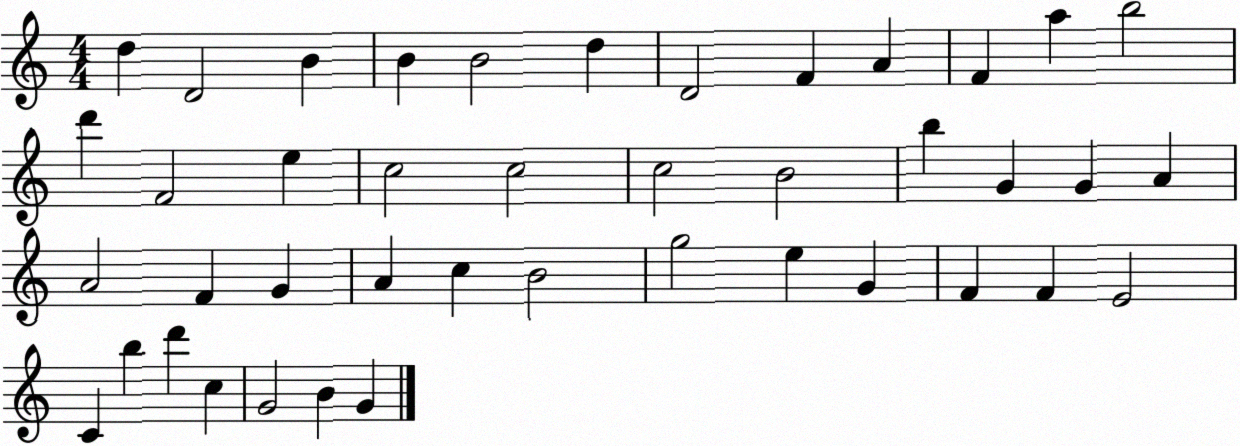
X:1
T:
M:4/4
L:1/8
K:C
d2 D4 B2 | B2 B4 d2 | D4 F2 A2 | F2 a2 b4 |
d'2 F4 e2 | c4 c4 | c4 B4 | b2 G2 G2 A2 |
A4 F2 G2 | A2 c2 B4 | g4 e2 G2 | F2 F2 E4 |
C2 b2 d'2 c2 | G4 B2 G2 |]